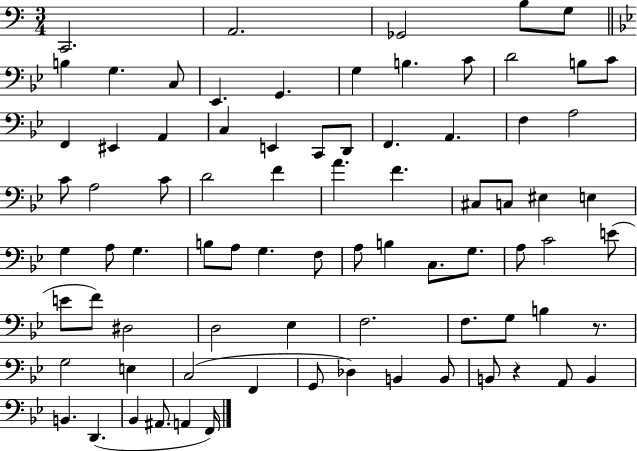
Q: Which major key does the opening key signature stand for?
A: C major